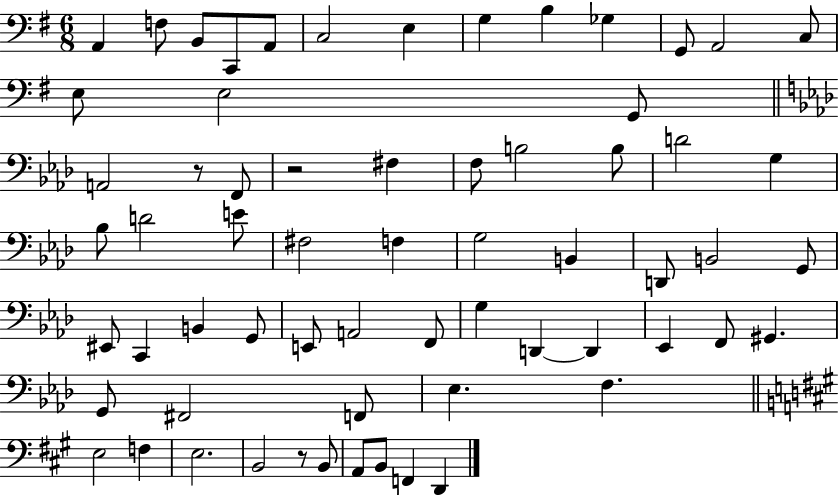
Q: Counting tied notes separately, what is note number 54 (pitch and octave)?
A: F3